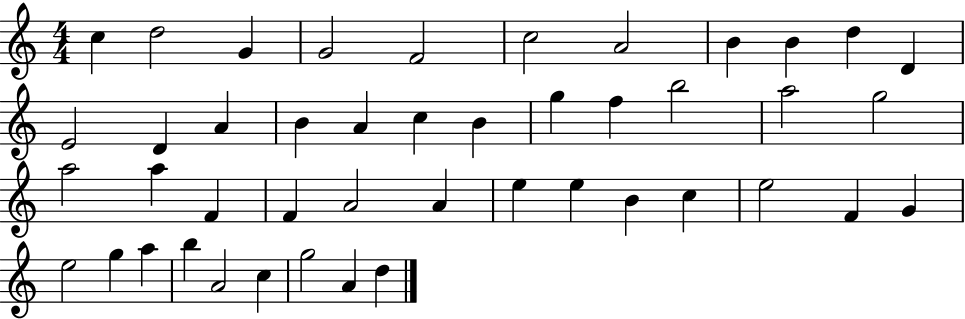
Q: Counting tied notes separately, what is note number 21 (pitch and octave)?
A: B5